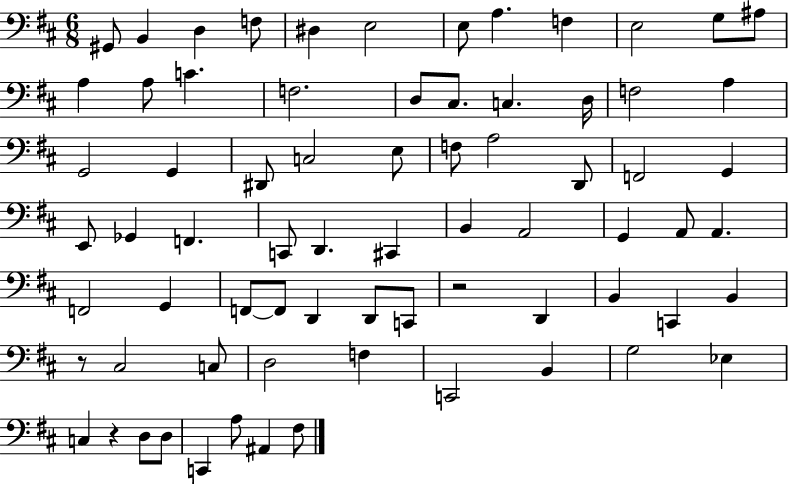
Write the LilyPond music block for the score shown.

{
  \clef bass
  \numericTimeSignature
  \time 6/8
  \key d \major
  gis,8 b,4 d4 f8 | dis4 e2 | e8 a4. f4 | e2 g8 ais8 | \break a4 a8 c'4. | f2. | d8 cis8. c4. d16 | f2 a4 | \break g,2 g,4 | dis,8 c2 e8 | f8 a2 d,8 | f,2 g,4 | \break e,8 ges,4 f,4. | c,8 d,4. cis,4 | b,4 a,2 | g,4 a,8 a,4. | \break f,2 g,4 | f,8~ f,8 d,4 d,8 c,8 | r2 d,4 | b,4 c,4 b,4 | \break r8 cis2 c8 | d2 f4 | c,2 b,4 | g2 ees4 | \break c4 r4 d8 d8 | c,4 a8 ais,4 fis8 | \bar "|."
}